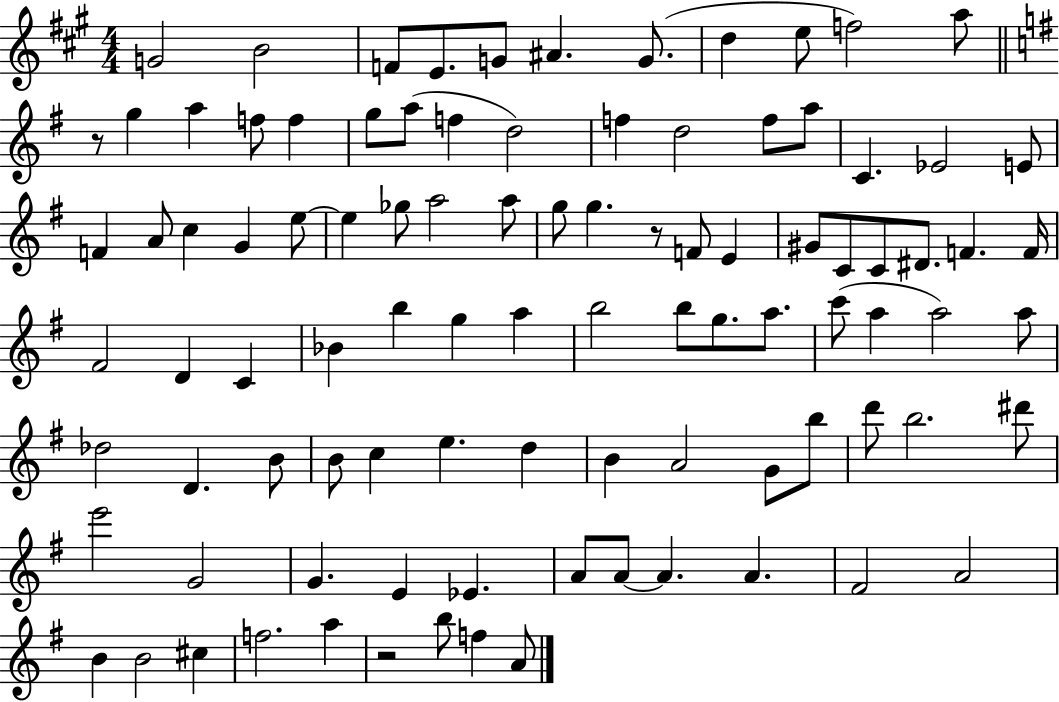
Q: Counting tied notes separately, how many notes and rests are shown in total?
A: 96